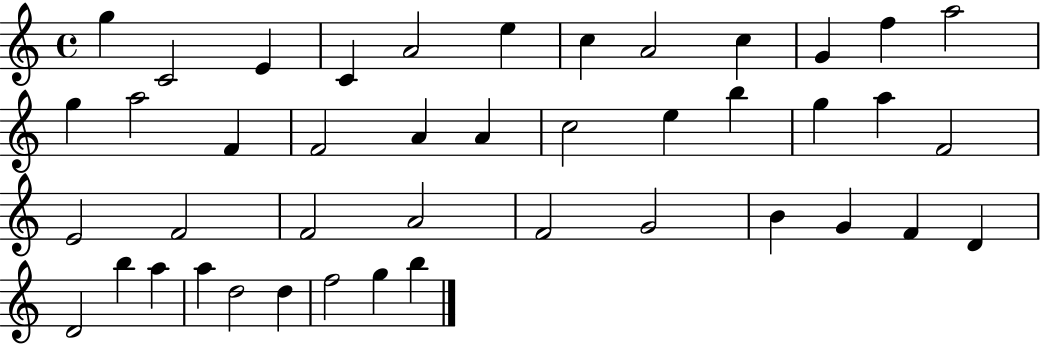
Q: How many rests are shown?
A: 0